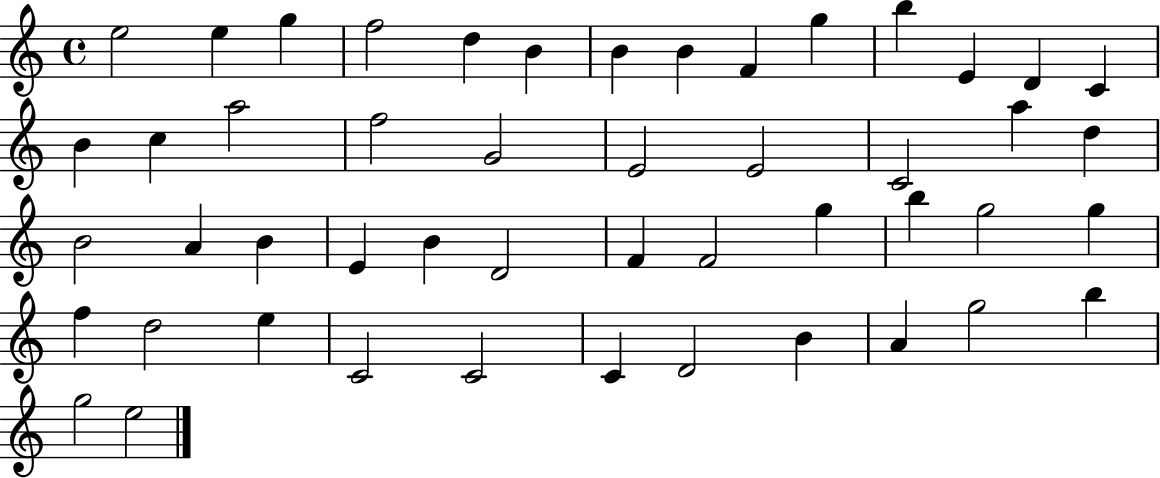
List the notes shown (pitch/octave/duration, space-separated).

E5/h E5/q G5/q F5/h D5/q B4/q B4/q B4/q F4/q G5/q B5/q E4/q D4/q C4/q B4/q C5/q A5/h F5/h G4/h E4/h E4/h C4/h A5/q D5/q B4/h A4/q B4/q E4/q B4/q D4/h F4/q F4/h G5/q B5/q G5/h G5/q F5/q D5/h E5/q C4/h C4/h C4/q D4/h B4/q A4/q G5/h B5/q G5/h E5/h